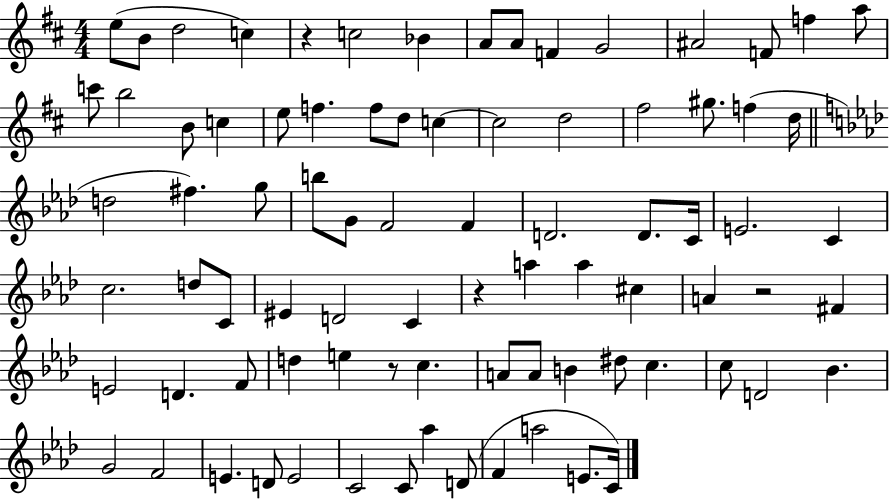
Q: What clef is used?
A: treble